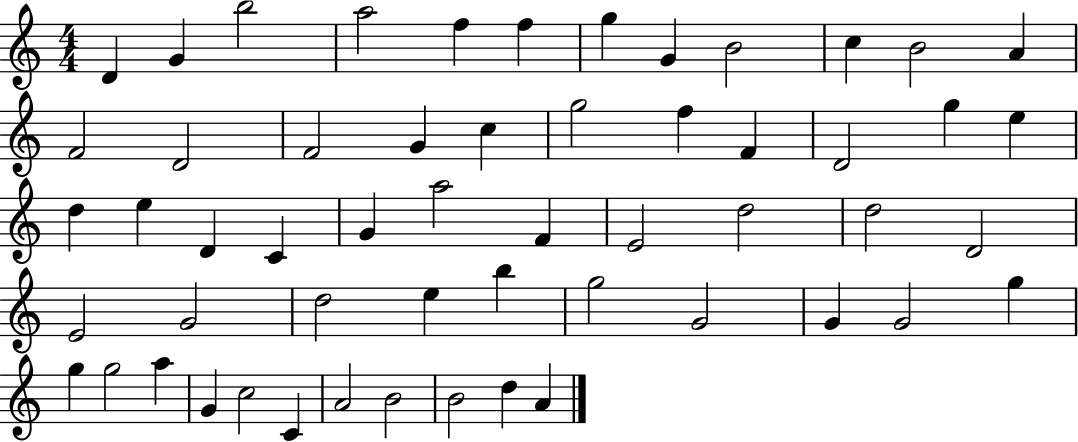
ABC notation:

X:1
T:
M:4/4
L:1/8
K:C
D2 G2 b4 | a4 f2 f2 | g2 G2 B4 | c2 B4 A2 |
F4 D4 | F4 G2 c2 | g4 f2 F2 | D4 g2 e2 |
d2 e2 D2 C2 | G2 a4 F2 | E4 d4 | d4 D4 |
E4 G4 | d4 e2 b2 | g4 G4 | G2 G4 g2 |
g2 g4 a2 | G2 c4 C2 | A4 B4 | B4 d2 A2 |]